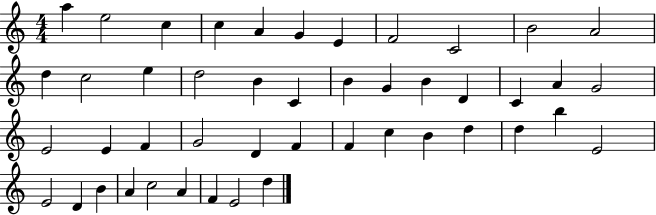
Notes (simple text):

A5/q E5/h C5/q C5/q A4/q G4/q E4/q F4/h C4/h B4/h A4/h D5/q C5/h E5/q D5/h B4/q C4/q B4/q G4/q B4/q D4/q C4/q A4/q G4/h E4/h E4/q F4/q G4/h D4/q F4/q F4/q C5/q B4/q D5/q D5/q B5/q E4/h E4/h D4/q B4/q A4/q C5/h A4/q F4/q E4/h D5/q